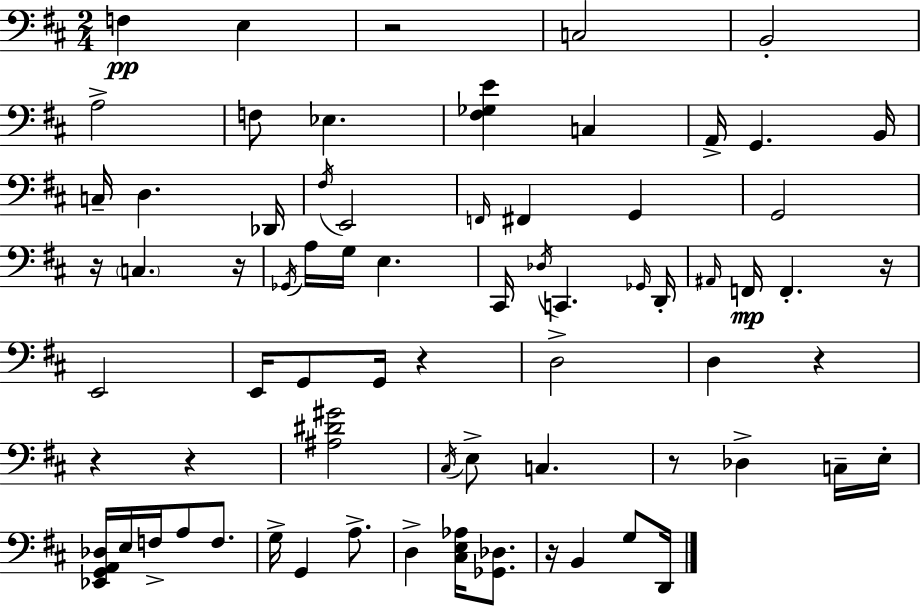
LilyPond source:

{
  \clef bass
  \numericTimeSignature
  \time 2/4
  \key d \major
  f4\pp e4 | r2 | c2 | b,2-. | \break a2-> | f8 ees4. | <fis ges e'>4 c4 | a,16-> g,4. b,16 | \break c16-- d4. des,16 | \acciaccatura { fis16 } e,2 | \grace { f,16 } fis,4 g,4 | g,2 | \break r16 \parenthesize c4. r16 | \acciaccatura { ges,16 } a16 g16 e4. | cis,16 \acciaccatura { des16 } c,4. \grace { ges,16 } d,16-. | \grace { ais,16 } f,16\mp f,4.-. r16 | \break e,2 | e,16 g,8 g,16 r4 | d2-> | d4 r4 | \break r4 r4 | <ais dis' gis'>2 | \acciaccatura { cis16 } e8-> c4. | r8 des4-> c16-- e16-. | \break <ees, g, a, des>16 e16 f16-> a8 f8. | g16-> g,4 a8.-> | d4-> <cis e aes>16 <ges, des>8. | r16 b,4 g8 d,16 | \break \bar "|."
}